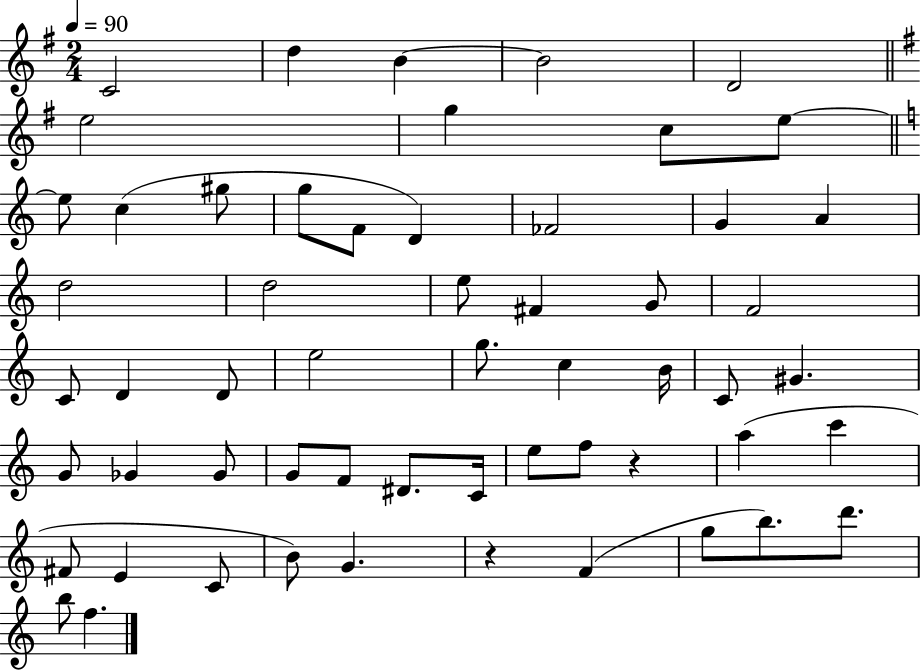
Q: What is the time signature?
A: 2/4